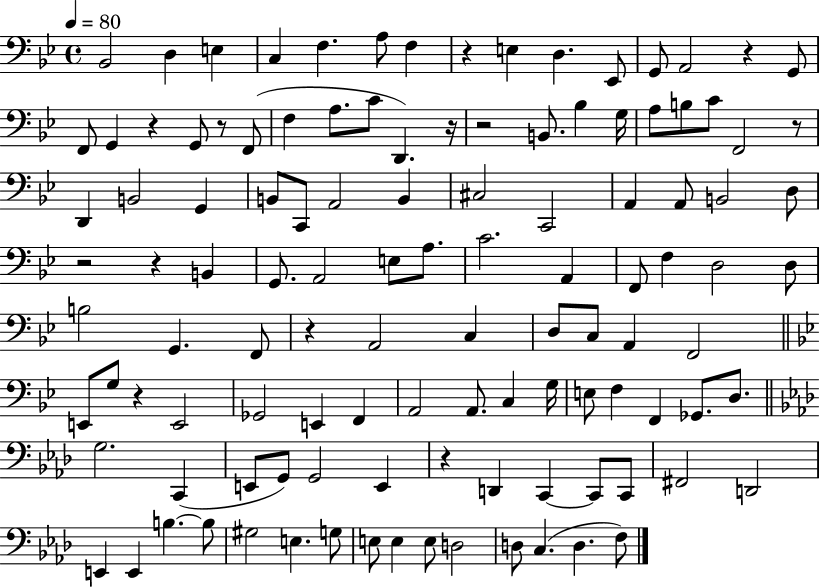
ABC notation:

X:1
T:
M:C
L:1/8
Q:1/4=80
K:Bb clef=bass
B,,4 D,2 =E,2 | C,2 F,3 A, F,2 | z2 =E,2 D,3 _E,, | G,, A,,4 z2 G,, |
F,, G,,2 z2 G,, z (F,, | F,2 A,3/2 C D,,3) z/2 | z4 =B,,3/2 _B,2 G,/2 | A, =B, C F,,4 z |
D,,2 =B,,4 G,,2 | =B,, C,, A,,4 =B,,2 | ^C,4 =C,,4 | A,,2 A,, =B,,4 D, |
z4 z2 =B,,2 | G,,3/2 A,,4 =E, A,3/2 | C6 A,,2 | F,, F,2 D,4 D, |
=B,4 G,,3 F,, | z2 A,,4 C,2 | D, C, A,,2 F,,4 ||
K:Gm clef=bass
=E,, G, z2 =E,,4 | _G,,4 =E,,2 F,,2 | A,,4 A,,3/2 C,2 G,/2 | =E, F,2 F,,2 _G,,3/2 D,3/2 ||
K:Ab clef=bass
G,6 (C,,2 | =E,, G,,) G,,4 =E,,2 | z2 =D,,2 C,,2- C,, C,, | ^F,,4 =D,,4 |
=E,,2 =E,,2 =B,3- =B, | ^G,4 =E,3 =G, | =E, =E,2 =E, =D,4 | =D, (C,3 =D,3 F,) |]